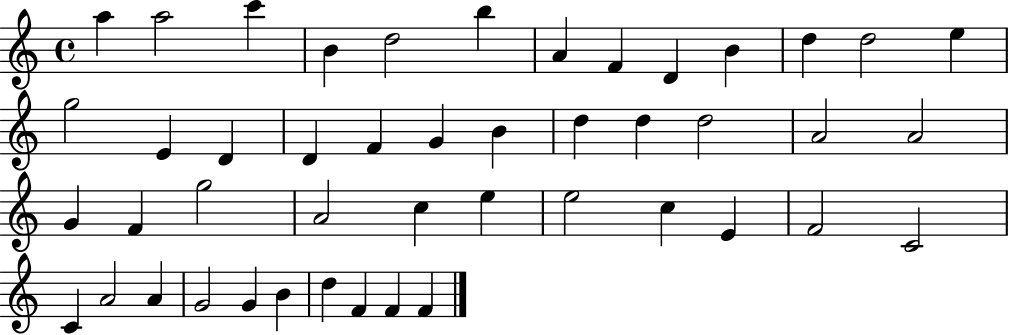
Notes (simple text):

A5/q A5/h C6/q B4/q D5/h B5/q A4/q F4/q D4/q B4/q D5/q D5/h E5/q G5/h E4/q D4/q D4/q F4/q G4/q B4/q D5/q D5/q D5/h A4/h A4/h G4/q F4/q G5/h A4/h C5/q E5/q E5/h C5/q E4/q F4/h C4/h C4/q A4/h A4/q G4/h G4/q B4/q D5/q F4/q F4/q F4/q